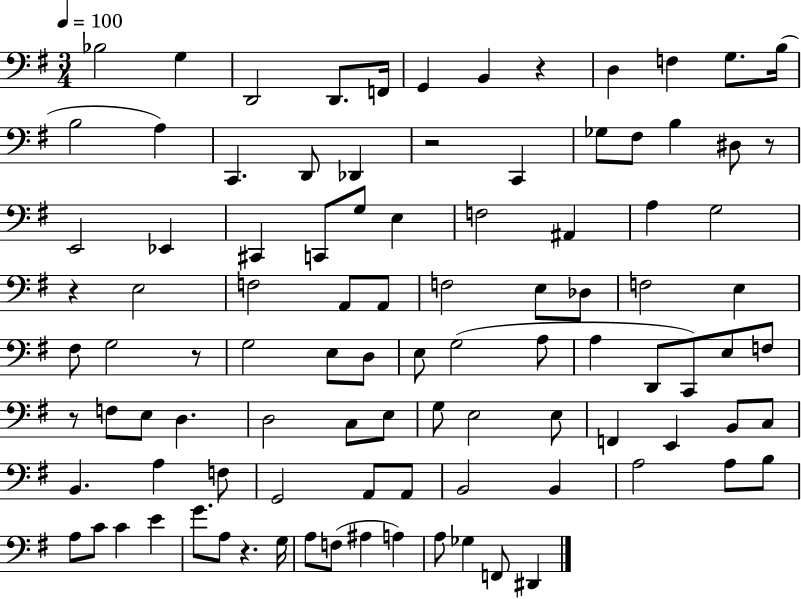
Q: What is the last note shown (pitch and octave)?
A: D#2